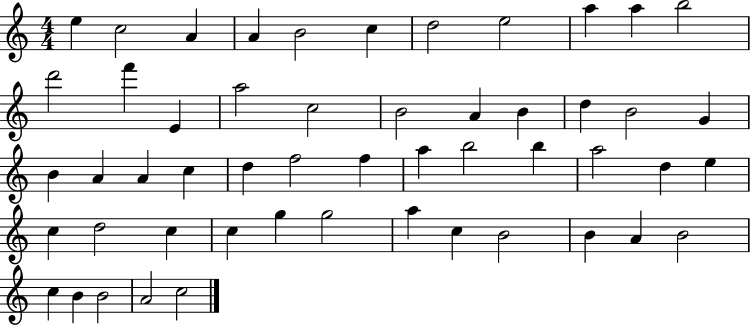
X:1
T:
M:4/4
L:1/8
K:C
e2 c4 A2 | A2 B4 c2 | d4 e4 | a2 a2 b4 |
d'4 f'2 E2 | a4 c4 | B4 A2 B2 | d2 B4 G2 |
B2 A2 A2 c2 | d2 f4 f2 | a2 b4 b2 | a4 d2 e2 |
c2 d4 c2 | c2 g2 g4 | a2 c2 B4 | B2 A2 B4 |
c2 B2 B4 | A4 c4 |]